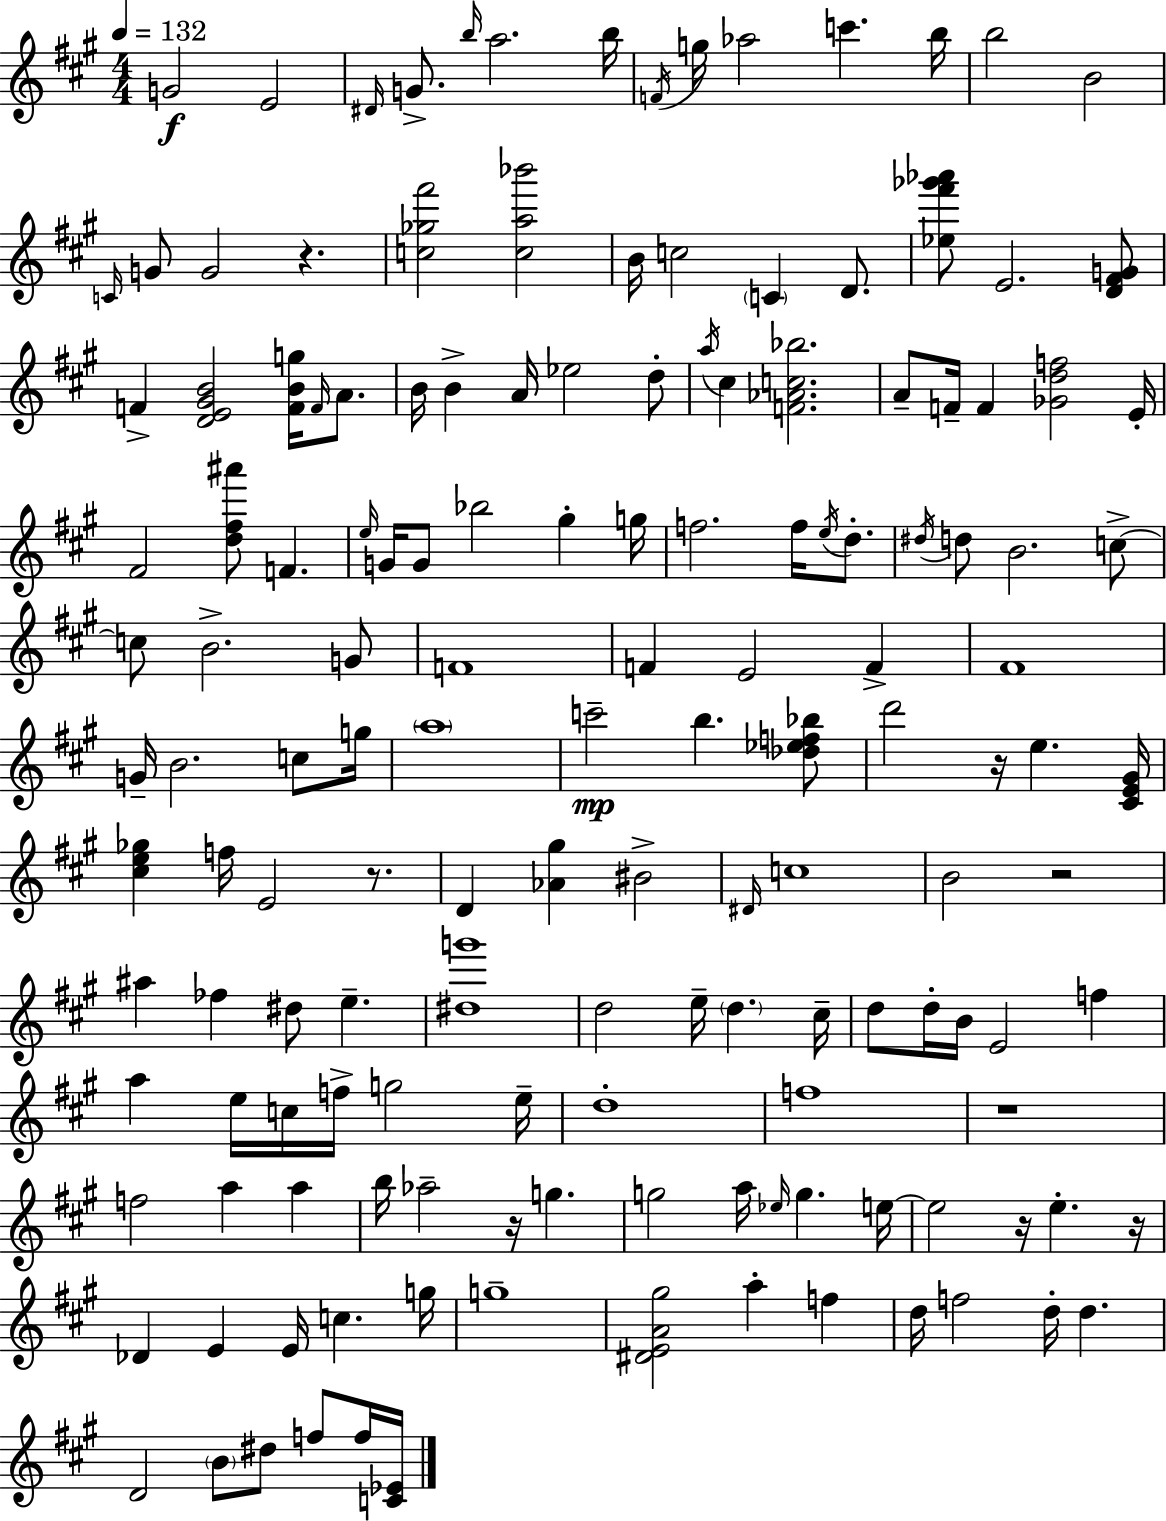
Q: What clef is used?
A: treble